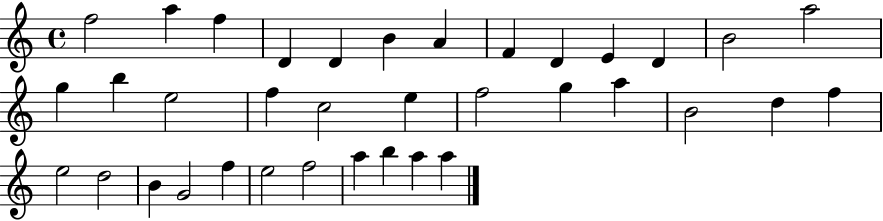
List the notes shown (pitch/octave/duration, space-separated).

F5/h A5/q F5/q D4/q D4/q B4/q A4/q F4/q D4/q E4/q D4/q B4/h A5/h G5/q B5/q E5/h F5/q C5/h E5/q F5/h G5/q A5/q B4/h D5/q F5/q E5/h D5/h B4/q G4/h F5/q E5/h F5/h A5/q B5/q A5/q A5/q